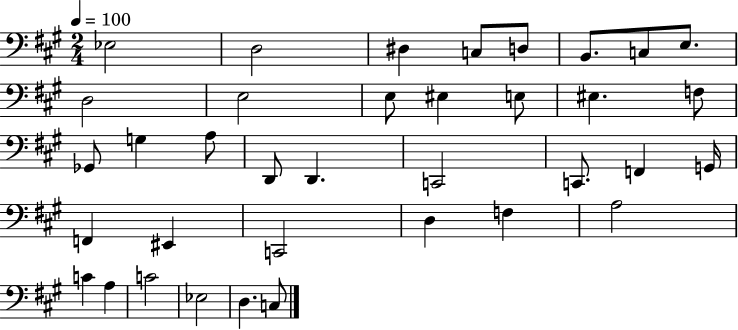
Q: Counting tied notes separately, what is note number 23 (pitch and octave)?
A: F2